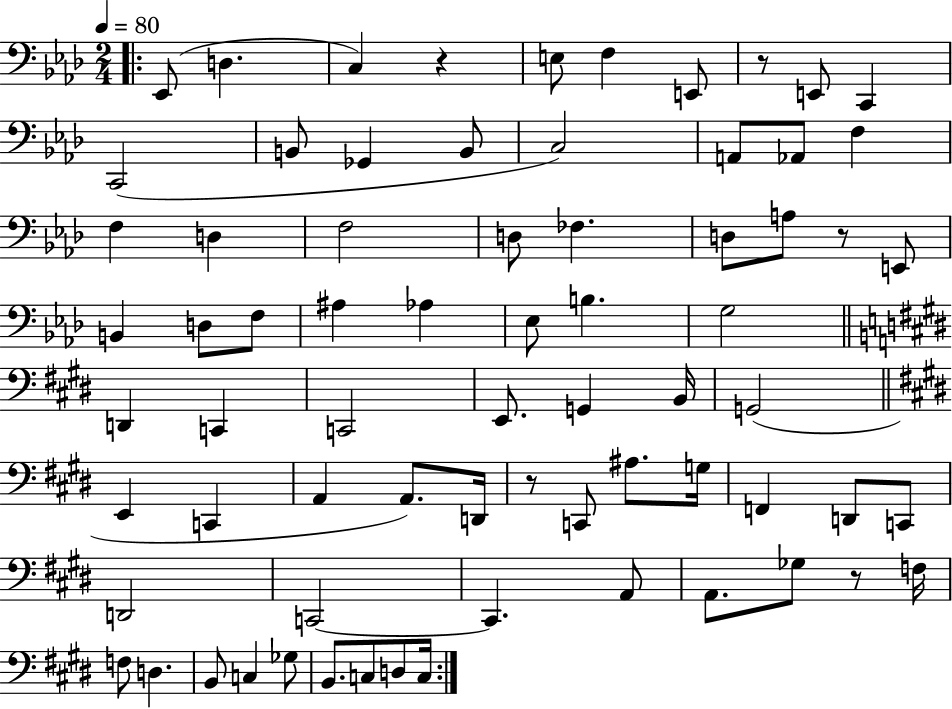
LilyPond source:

{
  \clef bass
  \numericTimeSignature
  \time 2/4
  \key aes \major
  \tempo 4 = 80
  \repeat volta 2 { \bar ".|:" ees,8( d4. | c4) r4 | e8 f4 e,8 | r8 e,8 c,4 | \break c,2( | b,8 ges,4 b,8 | c2) | a,8 aes,8 f4 | \break f4 d4 | f2 | d8 fes4. | d8 a8 r8 e,8 | \break b,4 d8 f8 | ais4 aes4 | ees8 b4. | g2 | \break \bar "||" \break \key e \major d,4 c,4 | c,2 | e,8. g,4 b,16 | g,2( | \break \bar "||" \break \key e \major e,4 c,4 | a,4 a,8.) d,16 | r8 c,8 ais8. g16 | f,4 d,8 c,8 | \break d,2 | c,2~ | c,4. a,8 | a,8. ges8 r8 f16 | \break f8 d4. | b,8 c4 ges8 | b,8. c8 d8 c16 | }
}